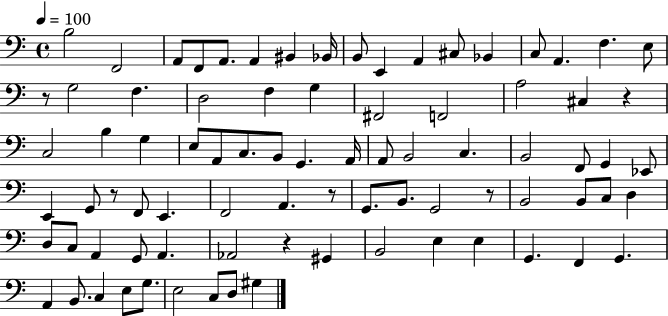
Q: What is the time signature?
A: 4/4